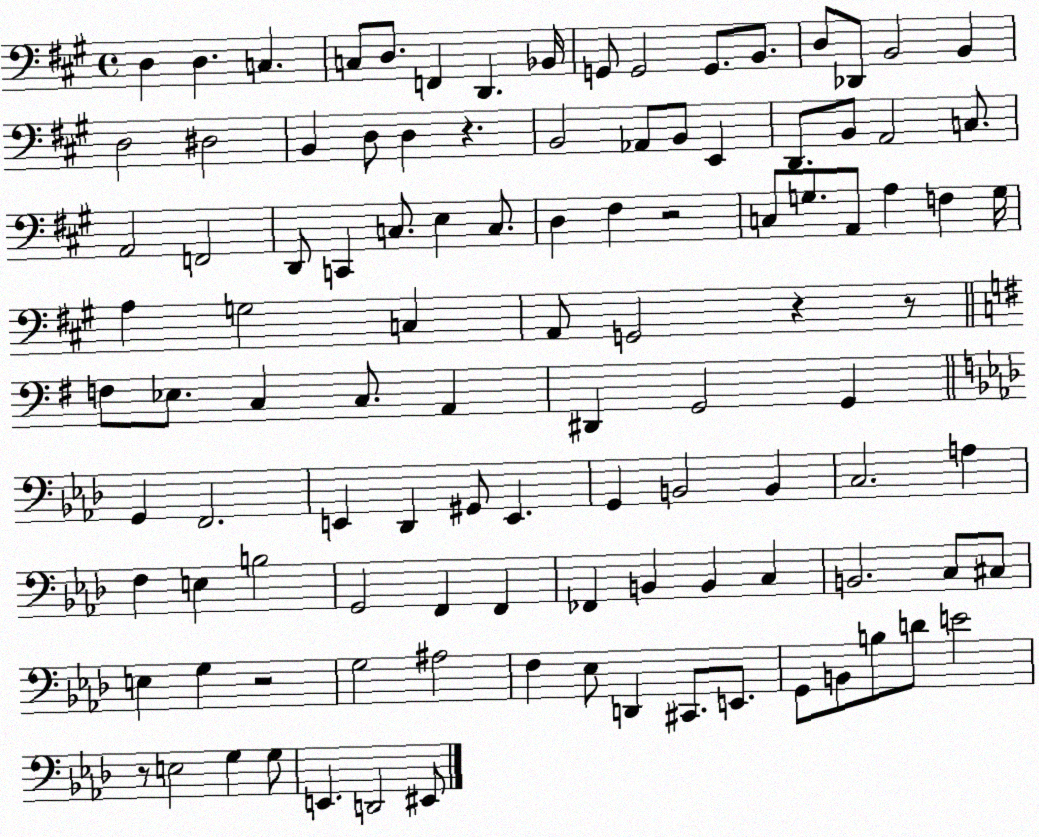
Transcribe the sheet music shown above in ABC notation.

X:1
T:
M:C
L:1/8
K:A clef=bass
D,2 D,3 =C,3 | =C, D,3/2 =F,,2 D,,3 _B,,/2 | =G,, =G,,4 =G,,3/2 B,,3/2 | D, _D,, B,,4 B,,2 |
D,4 ^D,4 | B,,2 D, D,2 z3 | B,,4 _A,, B,, E,,2 | D,,3/2 B,, A,,4 =C,3/2 |
A,,4 =F,,4 | D,, =C,,2 =C,3/2 E,2 =C,3/2 | D,2 F,2 z4 | =C, =G,3/2 A,, A,2 =F,2 =G,/2 |
A,2 =G,4 =C,2 | A,, =G,,4 z2 z ||
K:G clef=bass
=F, _E,3/2 C,2 C,3/2 A,,2 | ^D,,2 G,,4 G,,2 ||
K:Fm clef=bass
G,,2 F,,6 | =E,,2 D,,2 ^G,, =E,,3 | G,,2 =B,,4 =B,,2 | C,6 =A,2 |
F,2 =E,2 =B,4 | G,,4 F,,2 F,,2 | _F,,2 =B,,2 =B,,2 C,2 | =B,,6 C, ^C, |
=E,2 G,2 z4 | G,4 ^A,4 | F,2 E, =D,,2 ^C,,3/2 =E,,3/2 | G,, =B,, =B, =D =E4 |
z =E,4 G,2 G, | =E,,3 =D,,4 ^E,, |]